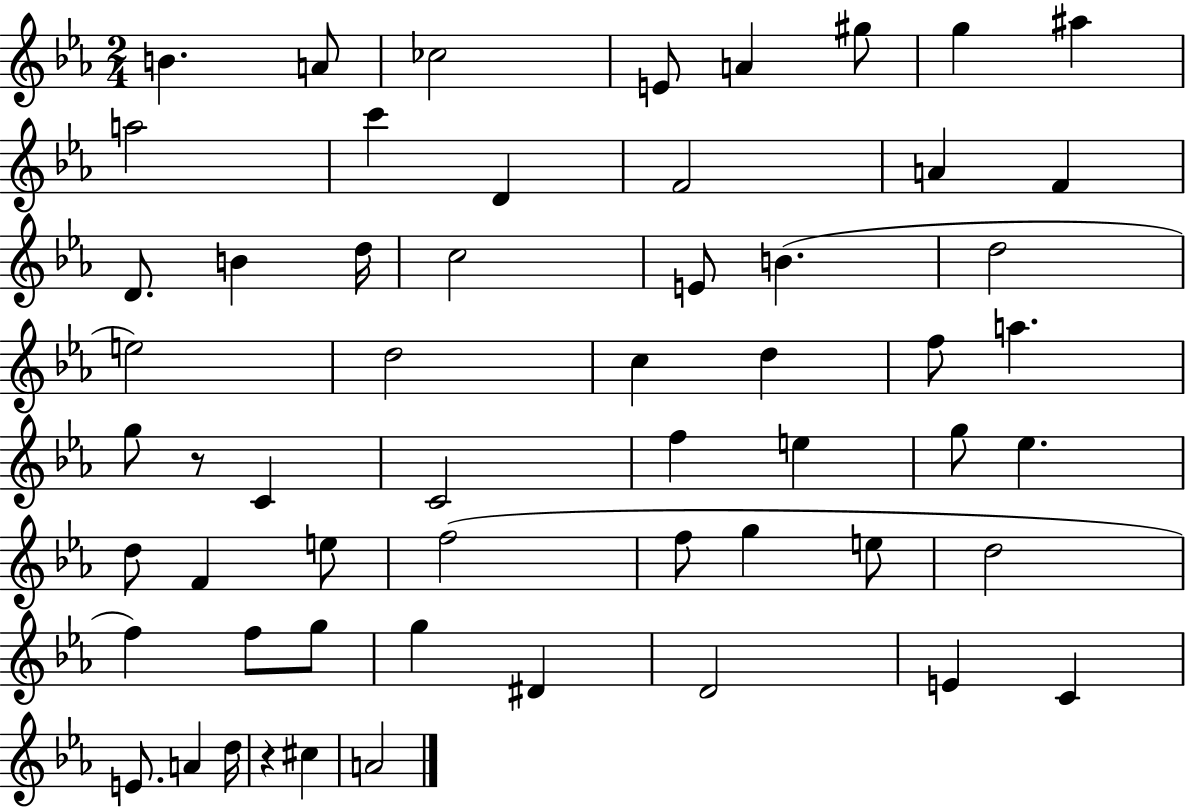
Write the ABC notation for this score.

X:1
T:
M:2/4
L:1/8
K:Eb
=B3 =A | _c4 | =E =A2 ^g | g2 ^a2 |
=a4 | c'2 D2 | F4 | =A2 F2 |
D3/2 =B2 d/2 | c4 | =E (=B3 | d4 |
=e4) | d4 | c2 d2 | f =a3 |
g z C2 | C4 | f2 =e2 | g e3 |
d F2 =e | (f4 | f g2 =e | d4 |
f2) f g | g2 ^D2 | D4 | =E2 C2 |
=E3/2 =A2 d/2 | z2 ^c2 | =A4 |]